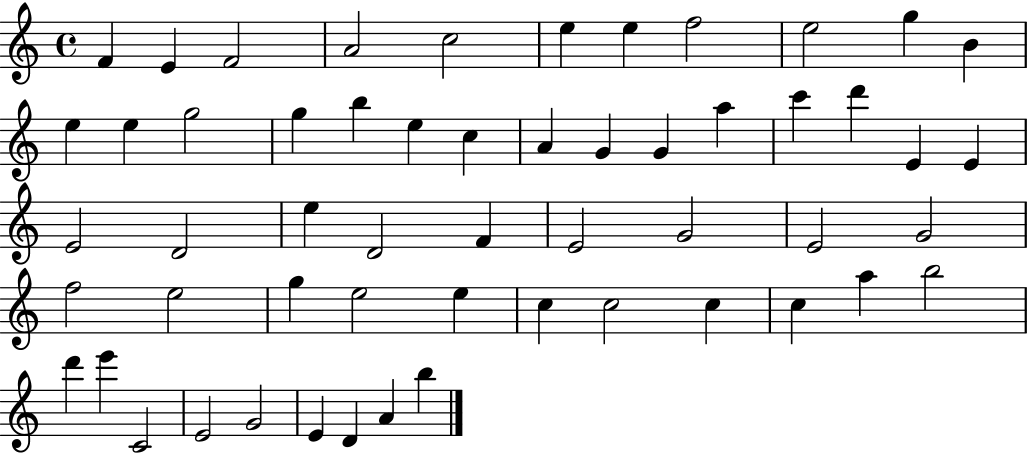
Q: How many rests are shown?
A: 0